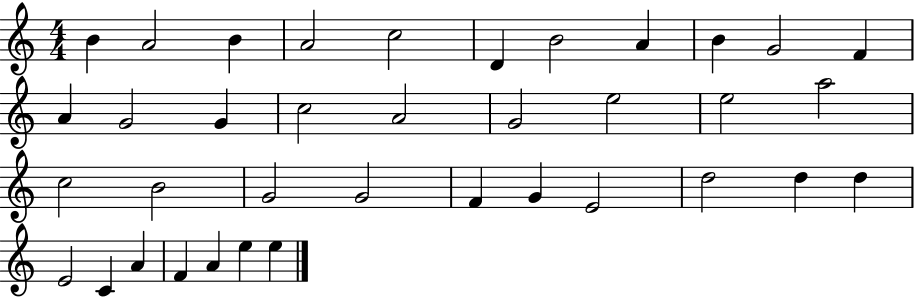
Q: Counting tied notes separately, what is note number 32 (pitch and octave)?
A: C4